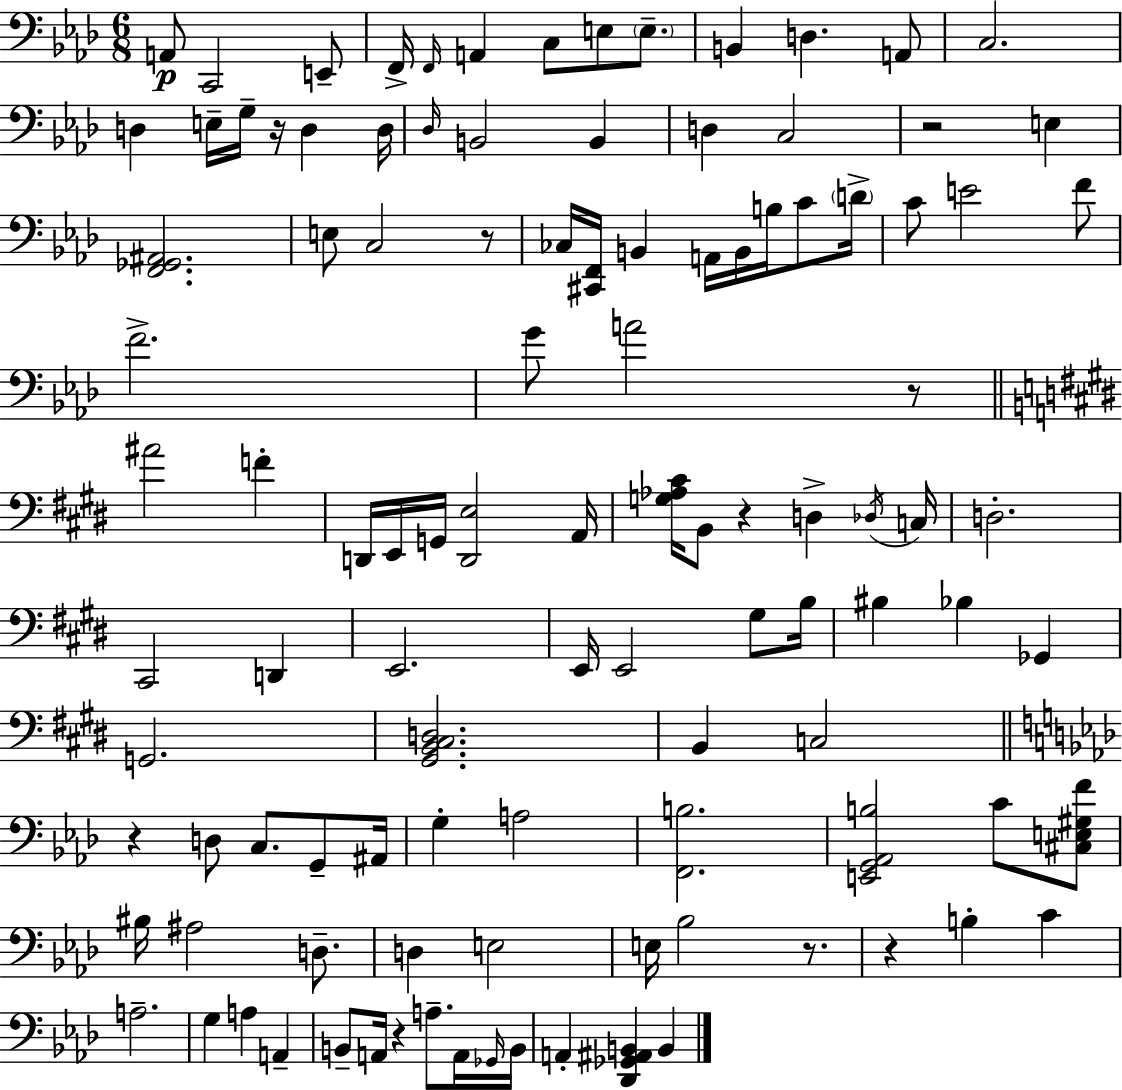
A2/e C2/h E2/e F2/s {F2/s} A2/q C3/e E3/e E3/e. B2/q D3/q. A2/e C3/h. D3/q E3/s G3/s R/s D3/q D3/s {Db3/s} B2/h B2/q D3/q C3/h R/h E3/q [F2,Gb2,A#2]/h. E3/e C3/h R/e Cb3/s [C#2,F2]/s B2/q A2/s B2/s B3/s C4/e D4/s C4/e E4/h F4/e F4/h. G4/e A4/h R/e A#4/h F4/q D2/s E2/s G2/s [D2,E3]/h A2/s [G3,Ab3,C#4]/s B2/e R/q D3/q {Db3/s} C3/s D3/h. C#2/h D2/q E2/h. E2/s E2/h G#3/e B3/s B#3/q Bb3/q Gb2/q G2/h. [G#2,B2,C#3,D3]/h. B2/q C3/h R/q D3/e C3/e. G2/e A#2/s G3/q A3/h [F2,B3]/h. [E2,G2,Ab2,B3]/h C4/e [C#3,E3,G#3,F4]/e B#3/s A#3/h D3/e. D3/q E3/h E3/s Bb3/h R/e. R/q B3/q C4/q A3/h. G3/q A3/q A2/q B2/e A2/s R/q A3/e. A2/s {Gb2/s} B2/s A2/q [Db2,Gb2,A#2,B2]/q B2/q